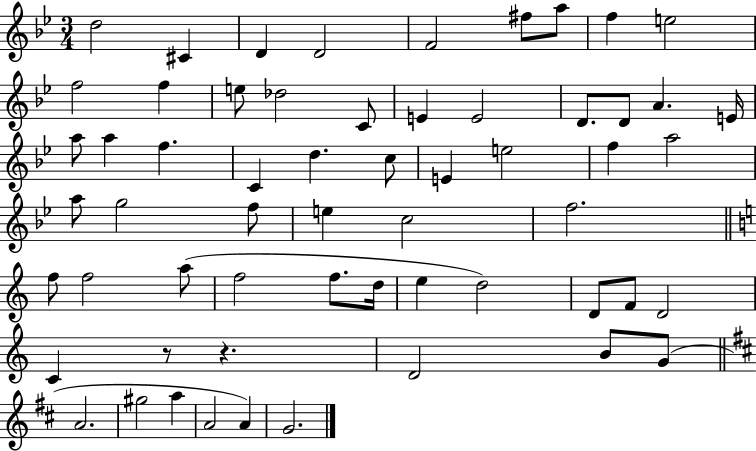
X:1
T:
M:3/4
L:1/8
K:Bb
d4 ^C2 | D2 D4 | F4 ^f a | f2 =e4 |
f4 f2 | =e _d4 C | =E2 =E4 | D3/2 D A3 =E/2 |
a a2 f3 | C2 d3 c | =E2 =e4 | f2 a4 |
a g4 f | =e2 c4 | f6 ||
K:C
f f4 (a | f4 f3/2 d/2 | e2 d4) | D F D4 |
C2 z z3 | D4 B (G ||
K:D
A6 | ^g4 a2 | A4 A2) | G6 |]